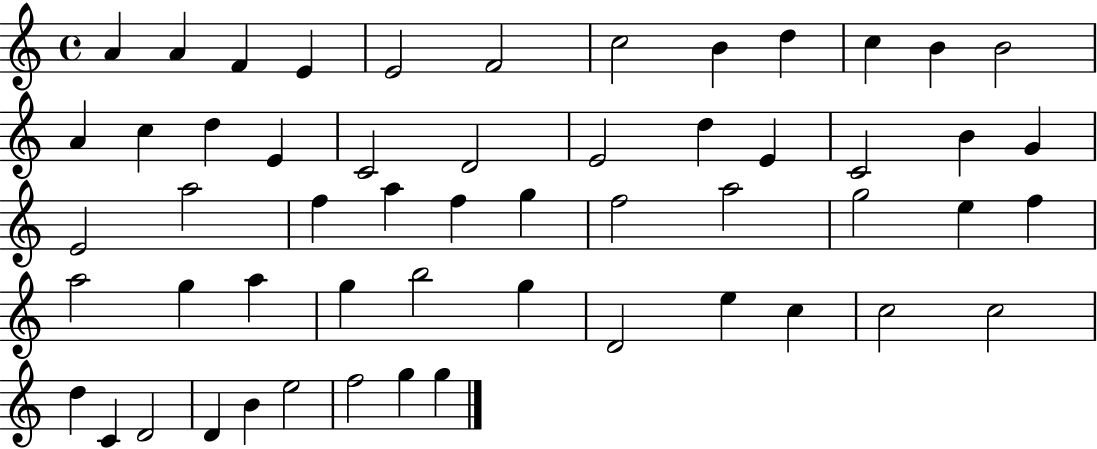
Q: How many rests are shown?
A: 0